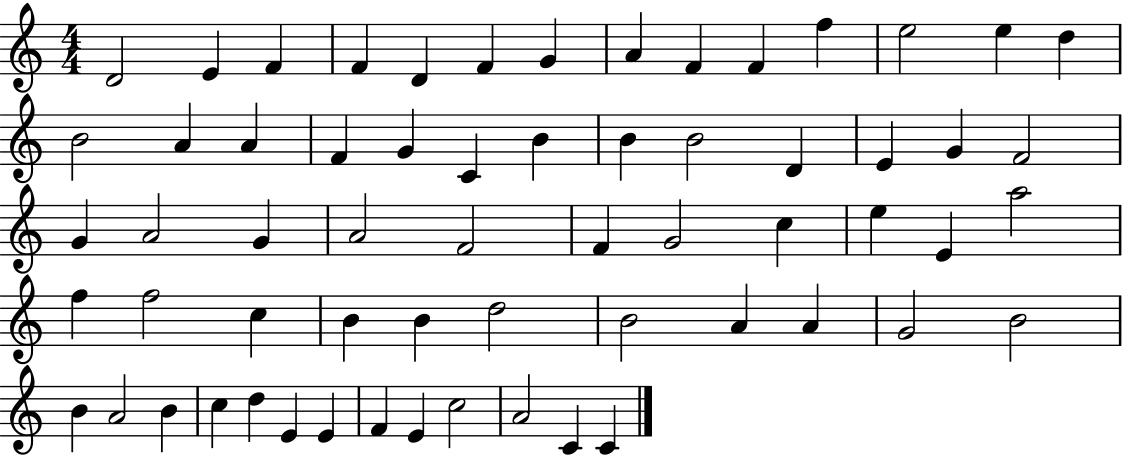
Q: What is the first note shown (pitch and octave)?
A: D4